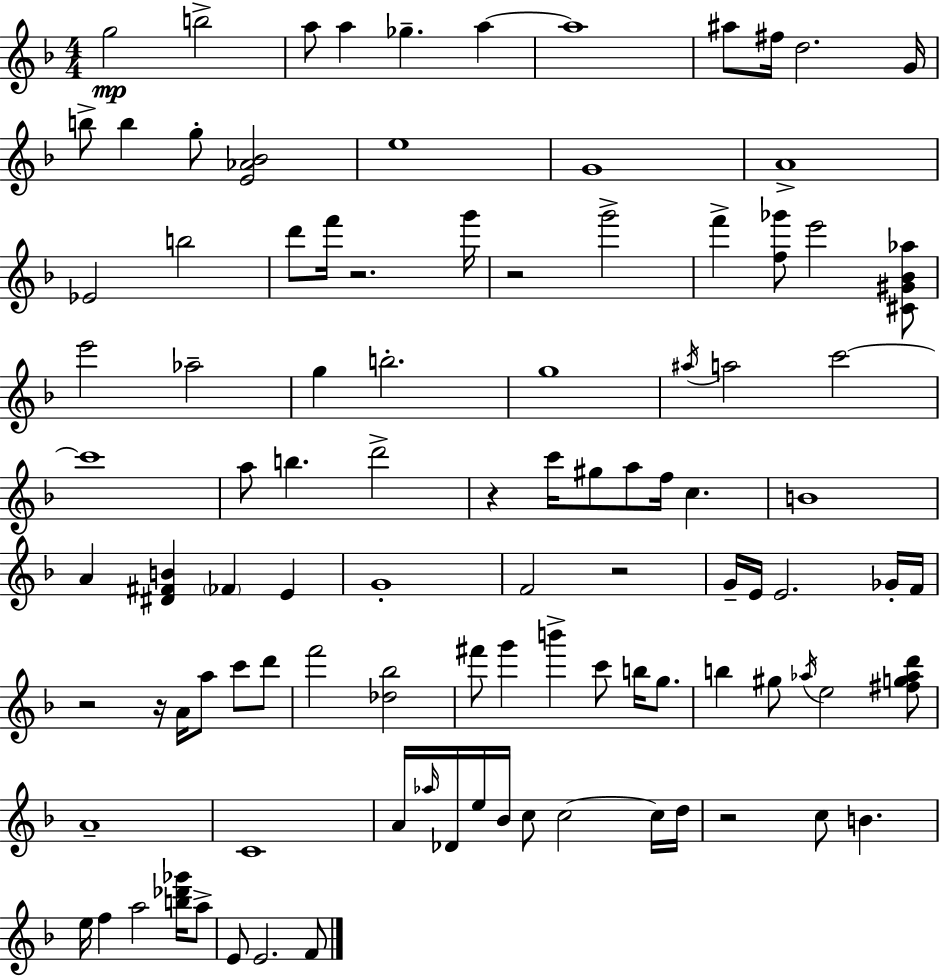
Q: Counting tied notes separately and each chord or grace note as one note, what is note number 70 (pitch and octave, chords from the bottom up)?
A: B5